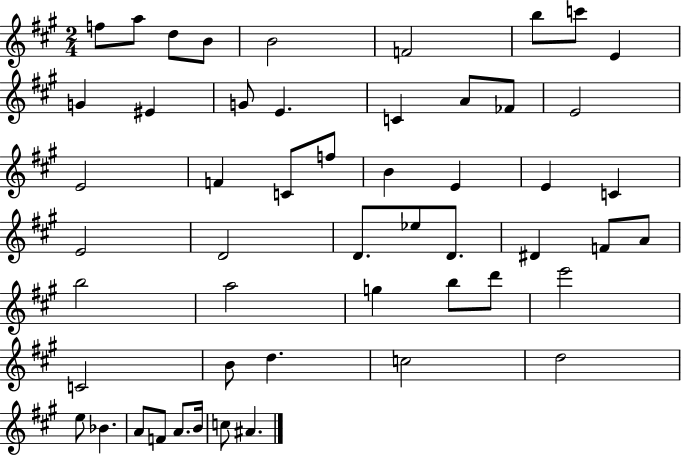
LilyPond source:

{
  \clef treble
  \numericTimeSignature
  \time 2/4
  \key a \major
  f''8 a''8 d''8 b'8 | b'2 | f'2 | b''8 c'''8 e'4 | \break g'4 eis'4 | g'8 e'4. | c'4 a'8 fes'8 | e'2 | \break e'2 | f'4 c'8 f''8 | b'4 e'4 | e'4 c'4 | \break e'2 | d'2 | d'8. ees''8 d'8. | dis'4 f'8 a'8 | \break b''2 | a''2 | g''4 b''8 d'''8 | e'''2 | \break c'2 | b'8 d''4. | c''2 | d''2 | \break e''8 bes'4. | a'8 f'8 a'8. b'16 | c''8 ais'4. | \bar "|."
}